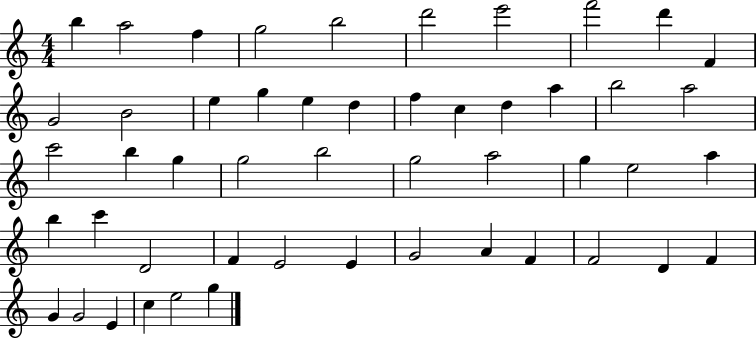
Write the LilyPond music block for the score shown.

{
  \clef treble
  \numericTimeSignature
  \time 4/4
  \key c \major
  b''4 a''2 f''4 | g''2 b''2 | d'''2 e'''2 | f'''2 d'''4 f'4 | \break g'2 b'2 | e''4 g''4 e''4 d''4 | f''4 c''4 d''4 a''4 | b''2 a''2 | \break c'''2 b''4 g''4 | g''2 b''2 | g''2 a''2 | g''4 e''2 a''4 | \break b''4 c'''4 d'2 | f'4 e'2 e'4 | g'2 a'4 f'4 | f'2 d'4 f'4 | \break g'4 g'2 e'4 | c''4 e''2 g''4 | \bar "|."
}